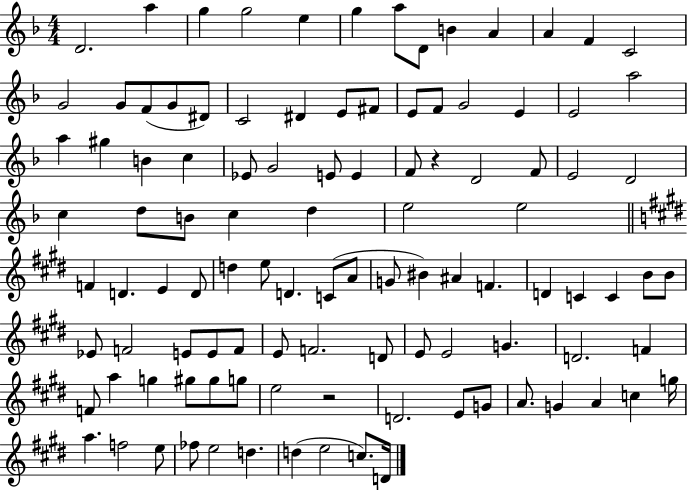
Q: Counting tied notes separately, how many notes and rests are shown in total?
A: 106